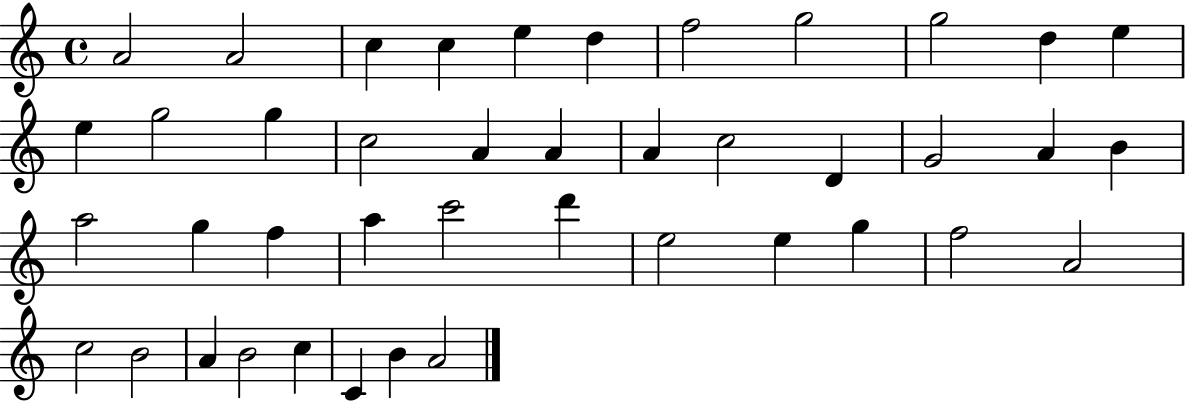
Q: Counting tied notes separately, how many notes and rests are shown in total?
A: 42